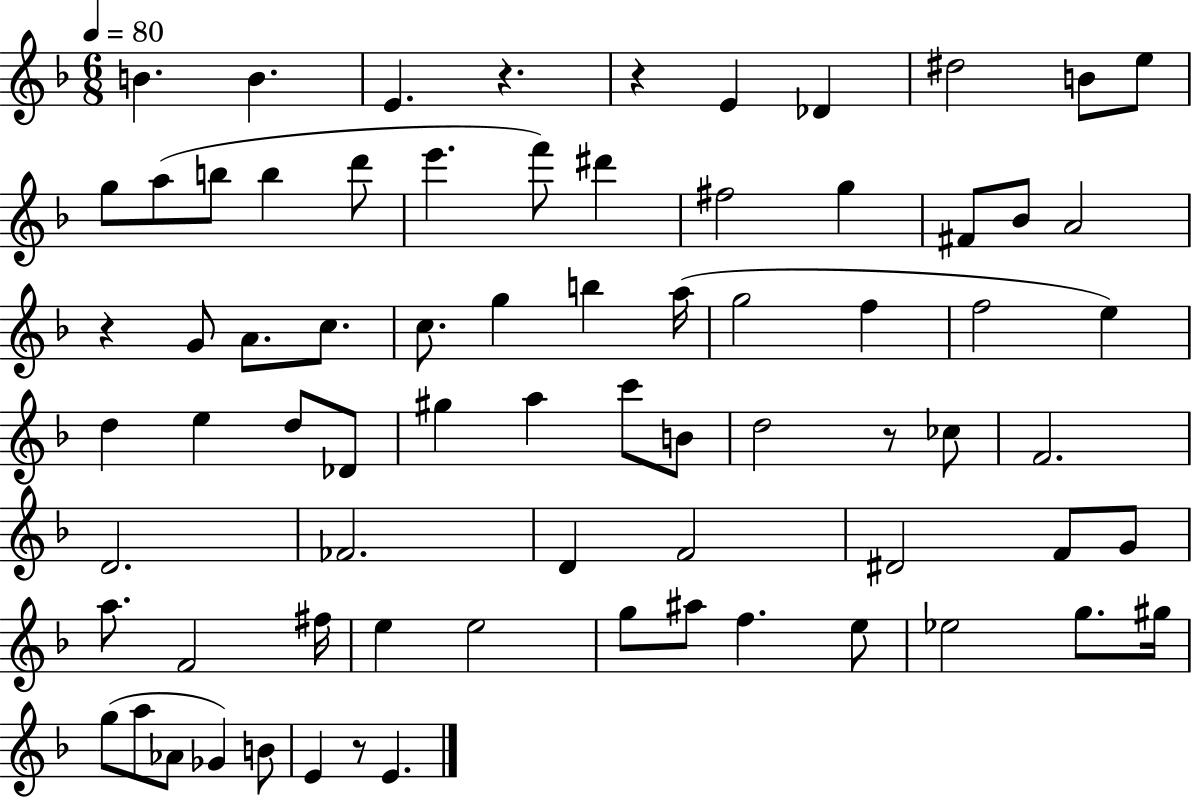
X:1
T:
M:6/8
L:1/8
Q:1/4=80
K:F
=B3 =B3 | E3 z3 | z2 E2 _D2 | ^d4 =B e |
g (a =b =b2 d' | e'3 f') ^d'2 | ^f4 g2 | ^F B A4 |
z2 G A3/2 c3/2 | c3/2 g2 =b2 (a/2 | g4 f2 | f4 e2) |
d2 e2 d _D | ^g2 a2 c' =B | d4 z _c | F6 |
D6 | _F6 | D2 F4 | ^D4 F G |
a3/2 F4 ^f/2 | e2 e4 | g ^a f3 e | _e4 g3/2 ^g/2 |
(g a _A _G2) =B | E2 z E3 |]